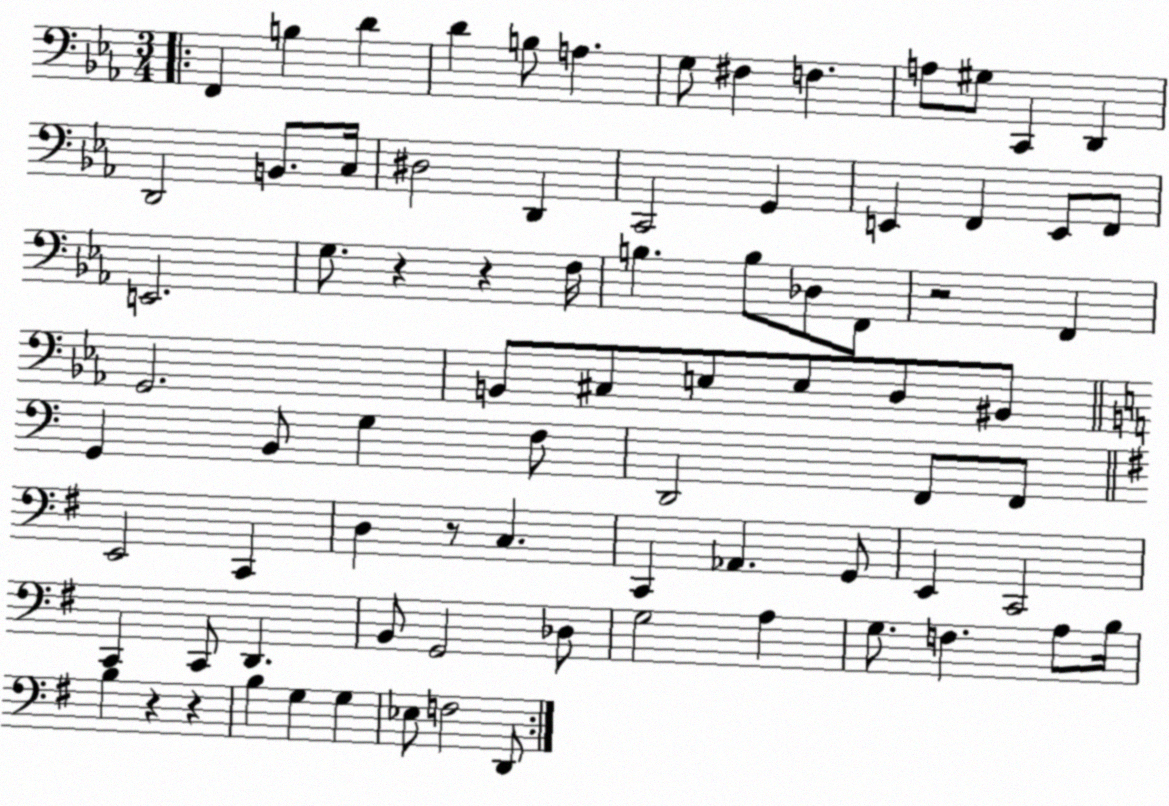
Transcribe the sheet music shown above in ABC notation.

X:1
T:
M:3/4
L:1/8
K:Eb clef=bass
|: F,,2 =B,2 D2 | D2 =B, =A,3 | G, ^F,2 =F,3 | =A, ^G, C,,2 D,,2 |
D,,4 =B,,3/2 C,/2 | ^D,4 =D,,2 | C,,4 G,,2 | =E,,2 F,,2 =E,, F,, |
=E,,6 | G,3/2 z2 z2 F,/2 | =B,3 =B, _D, F,, | z4 F,,2 |
G,,6 | =B,, ^C, =E, =E, D, ^B,, ||
K:C clef=bass
G,,2 B,, G,2 F, | D,,4 F,, F,, ||
K:G clef=bass
E,,4 C,,2 | D,2 z C,3 | C,,2 _A,,3 G,, | E,,2 C,,4 |
C,,2 C,, D,,3 | B,, G,,4 _D, | G,4 A,2 | G,3/2 =F,3 A, B,/2 |
B,2 z2 z2 | B,2 G,2 G,2 | _E, =F,4 D,, :|